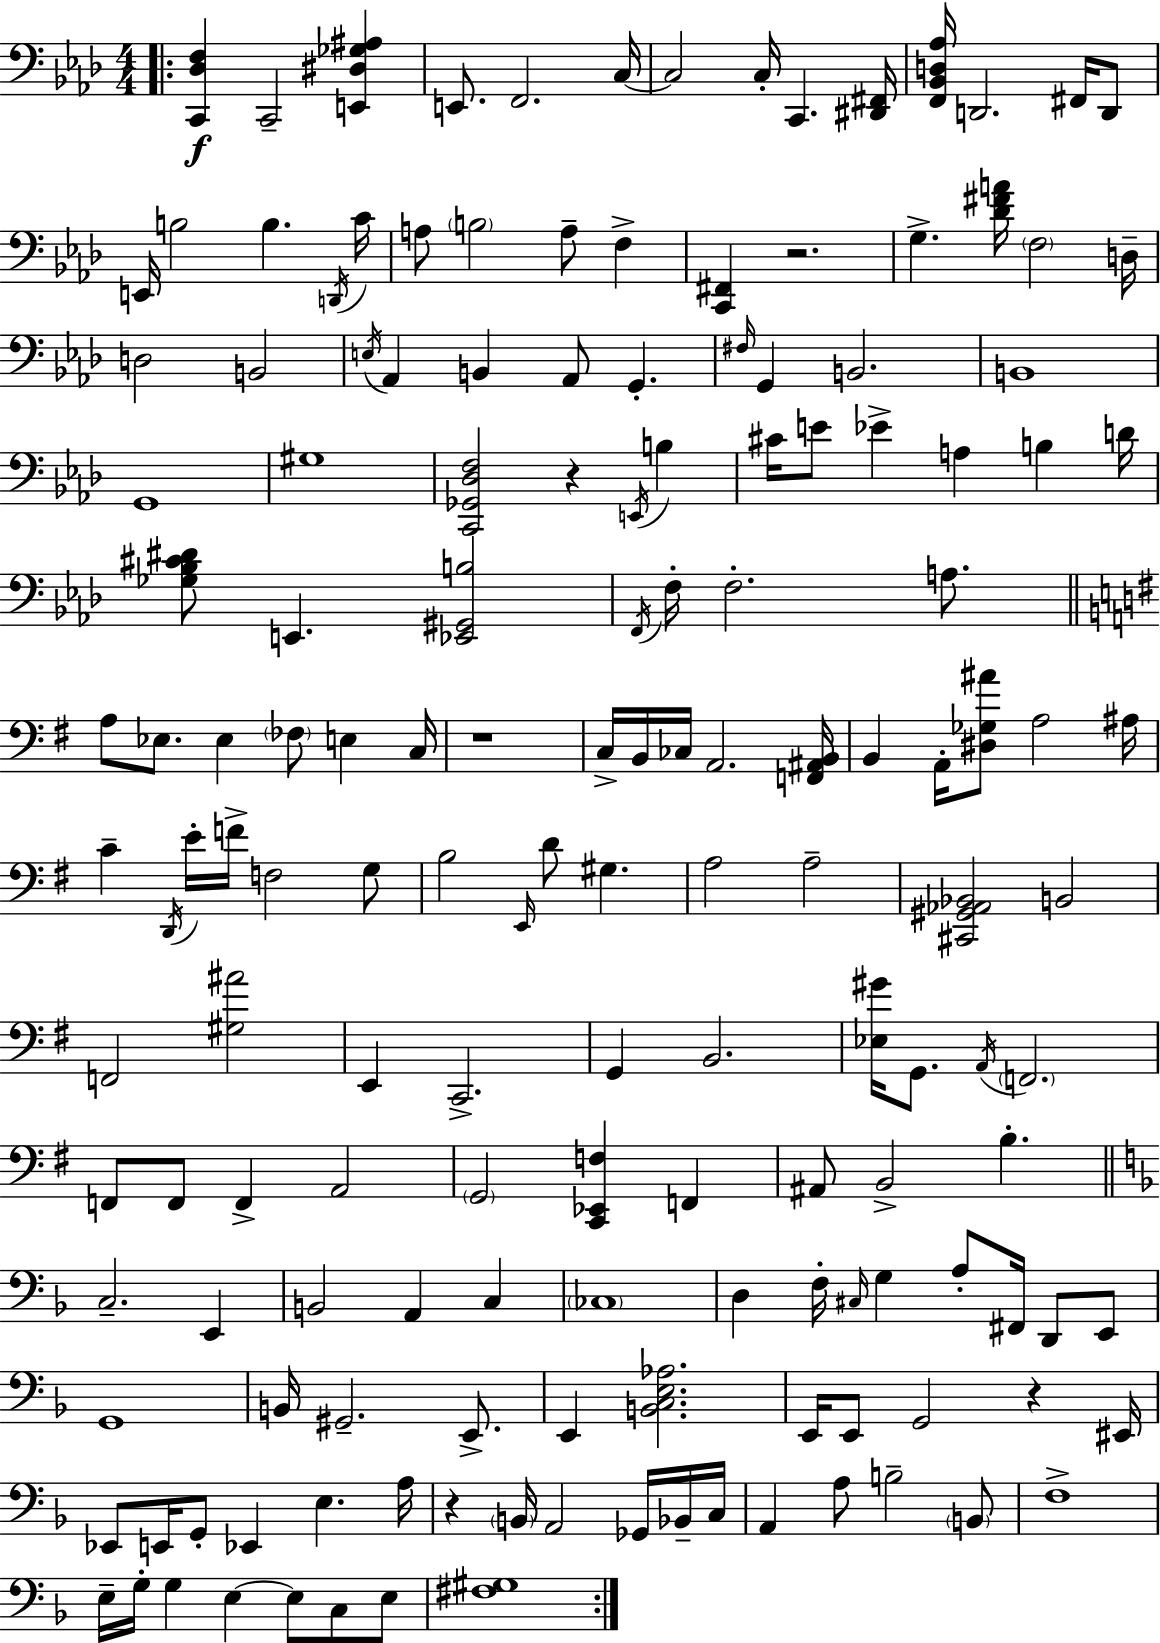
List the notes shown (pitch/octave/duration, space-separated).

[C2,Db3,F3]/q C2/h [E2,D#3,Gb3,A#3]/q E2/e. F2/h. C3/s C3/h C3/s C2/q. [D#2,F#2]/s [F2,Bb2,D3,Ab3]/s D2/h. F#2/s D2/e E2/s B3/h B3/q. {D2/s} C4/s A3/e B3/h A3/e F3/q [C2,F#2]/q R/h. G3/q. [Db4,F#4,A4]/s F3/h D3/s D3/h B2/h {E3/s} Ab2/q B2/q Ab2/e G2/q. {F#3/s} G2/q B2/h. B2/w G2/w G#3/w [C2,Gb2,Db3,F3]/h R/q {E2/s} B3/q C#4/s E4/e Eb4/q A3/q B3/q D4/s [Gb3,Bb3,C#4,D#4]/e E2/q. [Eb2,G#2,B3]/h {F2/s} F3/s F3/h. A3/e. A3/e Eb3/e. Eb3/q Fb3/e E3/q C3/s R/w C3/s B2/s Cb3/s A2/h. [F2,A#2,B2]/s B2/q A2/s [D#3,Gb3,A#4]/e A3/h A#3/s C4/q {D2/s} E4/s F4/s F3/h G3/e B3/h {E2/s} D4/e G#3/q. A3/h A3/h [C#2,G#2,Ab2,Bb2]/h B2/h F2/h [G#3,A#4]/h E2/q C2/h. G2/q B2/h. [Eb3,G#4]/s G2/e. {A2/s} F2/h. F2/e F2/e F2/q A2/h G2/h [C2,Eb2,F3]/q F2/q A#2/e B2/h B3/q. C3/h. E2/q B2/h A2/q C3/q Cb3/w D3/q F3/s {C#3/s} G3/q A3/e F#2/s D2/e E2/e G2/w B2/s G#2/h. E2/e. E2/q [B2,C3,E3,Ab3]/h. E2/s E2/e G2/h R/q E#2/s Eb2/e E2/s G2/e Eb2/q E3/q. A3/s R/q B2/s A2/h Gb2/s Bb2/s C3/s A2/q A3/e B3/h B2/e F3/w E3/s G3/s G3/q E3/q E3/e C3/e E3/e [F#3,G#3]/w